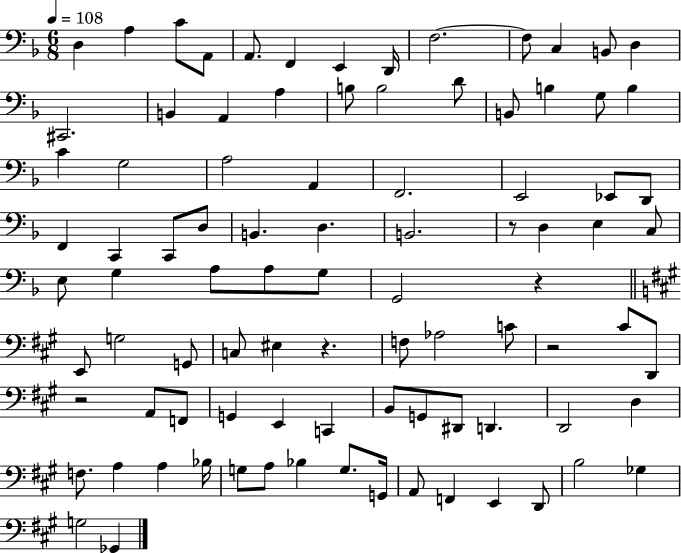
D3/q A3/q C4/e A2/e A2/e. F2/q E2/q D2/s F3/h. F3/e C3/q B2/e D3/q C#2/h. B2/q A2/q A3/q B3/e B3/h D4/e B2/e B3/q G3/e B3/q C4/q G3/h A3/h A2/q F2/h. E2/h Eb2/e D2/e F2/q C2/q C2/e D3/e B2/q. D3/q. B2/h. R/e D3/q E3/q C3/e E3/e G3/q A3/e A3/e G3/e G2/h R/q E2/e G3/h G2/e C3/e E#3/q R/q. F3/e Ab3/h C4/e R/h C#4/e D2/e R/h A2/e F2/e G2/q E2/q C2/q B2/e G2/e D#2/e D2/q. D2/h D3/q F3/e. A3/q A3/q Bb3/s G3/e A3/e Bb3/q G3/e. G2/s A2/e F2/q E2/q D2/e B3/h Gb3/q G3/h Gb2/q